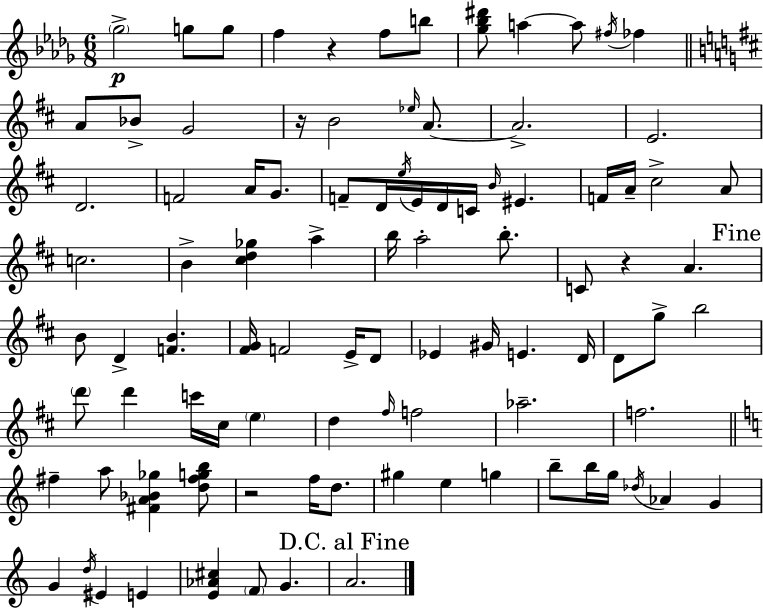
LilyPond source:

{
  \clef treble
  \numericTimeSignature
  \time 6/8
  \key bes \minor
  \parenthesize ges''2->\p g''8 g''8 | f''4 r4 f''8 b''8 | <ges'' bes'' dis'''>8 a''4~ a''8 \acciaccatura { fis''16 } fes''4 | \bar "||" \break \key b \minor a'8 bes'8-> g'2 | r16 b'2 \grace { ees''16 } a'8.~ | a'2.-> | e'2. | \break d'2. | f'2 a'16 g'8. | f'8-- d'16 \acciaccatura { e''16 } e'16 d'16 c'16 \grace { b'16 } eis'4. | f'16 a'16-- cis''2-> a'8 | \break c''2. | b'4-> <cis'' d'' ges''>4 a''4-> | b''16 a''2-. b''8.-. | c'8 r4 a'4. | \break \once \override Score.RehearsalMark.break-visibility = #begin-of-line-invisible \once \override Score.RehearsalMark.self-alignment-X = #RIGHT \mark "Fine" b'8 d'4-> <f' b'>4. | <fis' g'>16 f'2 e'16-> d'8 | ees'4 gis'16 e'4. d'16 | d'8 g''8-> b''2 | \break \parenthesize d'''8 d'''4 c'''16 cis''16 \parenthesize e''4 | d''4 \grace { fis''16 } f''2 | aes''2.-- | f''2. | \break \bar "||" \break \key a \minor fis''4-- a''8 <fis' a' bes' ges''>4 <d'' fis'' g'' b''>8 | r2 f''16 d''8. | gis''4 e''4 g''4 | b''8-- b''16 g''16 \acciaccatura { des''16 } aes'4 g'4 | \break g'4 \acciaccatura { d''16 } eis'4 e'4 | <e' aes' cis''>4 \parenthesize f'8 g'4. | a'2. | \once \override Score.RehearsalMark.break-visibility = #begin-of-line-invisible \once \override Score.RehearsalMark.self-alignment-X = #RIGHT \mark "D.C. al Fine" \bar "|."
}